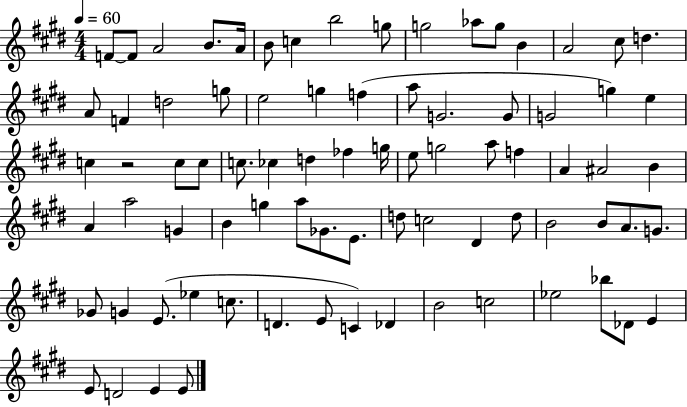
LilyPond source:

{
  \clef treble
  \numericTimeSignature
  \time 4/4
  \key e \major
  \tempo 4 = 60
  f'8~ f'8 a'2 b'8. a'16 | b'8 c''4 b''2 g''8 | g''2 aes''8 g''8 b'4 | a'2 cis''8 d''4. | \break a'8 f'4 d''2 g''8 | e''2 g''4 f''4( | a''8 g'2. g'8 | g'2 g''4) e''4 | \break c''4 r2 c''8 c''8 | c''8. ces''4 d''4 fes''4 g''16 | e''8 g''2 a''8 f''4 | a'4 ais'2 b'4 | \break a'4 a''2 g'4 | b'4 g''4 a''8 ges'8. e'8. | d''8 c''2 dis'4 d''8 | b'2 b'8 a'8. g'8. | \break ges'8 g'4 e'8.( ees''4 c''8. | d'4. e'8 c'4) des'4 | b'2 c''2 | ees''2 bes''8 des'8 e'4 | \break e'8 d'2 e'4 e'8 | \bar "|."
}